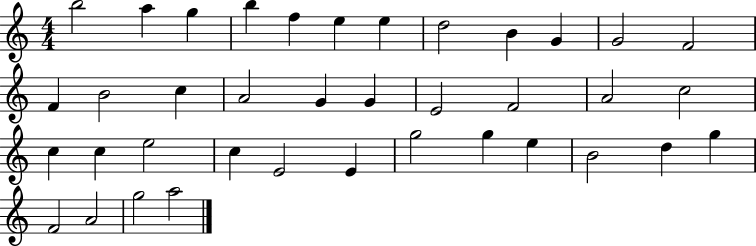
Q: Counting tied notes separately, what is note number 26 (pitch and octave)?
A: C5